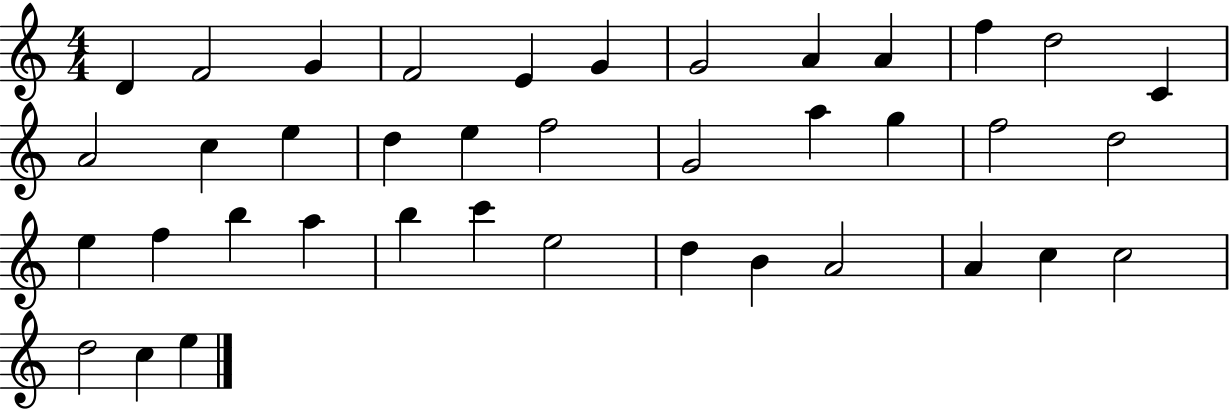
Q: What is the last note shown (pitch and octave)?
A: E5